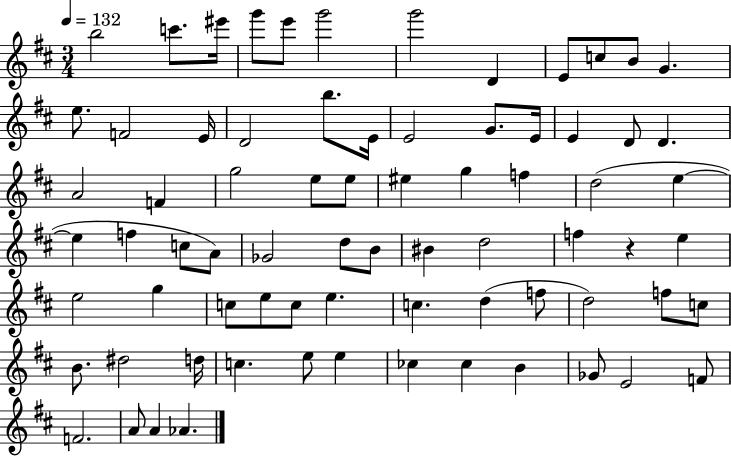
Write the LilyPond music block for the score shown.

{
  \clef treble
  \numericTimeSignature
  \time 3/4
  \key d \major
  \tempo 4 = 132
  b''2 c'''8. eis'''16 | g'''8 e'''8 g'''2 | g'''2 d'4 | e'8 c''8 b'8 g'4. | \break e''8. f'2 e'16 | d'2 b''8. e'16 | e'2 g'8. e'16 | e'4 d'8 d'4. | \break a'2 f'4 | g''2 e''8 e''8 | eis''4 g''4 f''4 | d''2( e''4~ | \break e''4 f''4 c''8 a'8) | ges'2 d''8 b'8 | bis'4 d''2 | f''4 r4 e''4 | \break e''2 g''4 | c''8 e''8 c''8 e''4. | c''4. d''4( f''8 | d''2) f''8 c''8 | \break b'8. dis''2 d''16 | c''4. e''8 e''4 | ces''4 ces''4 b'4 | ges'8 e'2 f'8 | \break f'2. | a'8 a'4 aes'4. | \bar "|."
}